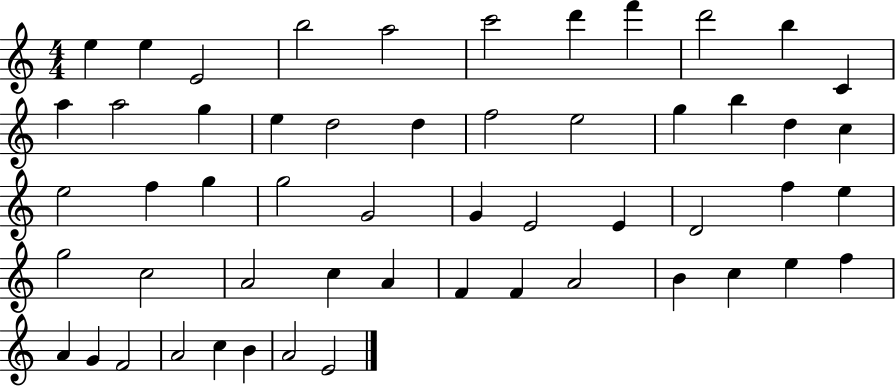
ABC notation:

X:1
T:
M:4/4
L:1/8
K:C
e2 e2 E4 | b4 a4 | c'4 d'2 f'2 | d'4 b2 C2 |
a2 a4 g2 | e2 d4 d2 | f4 e4 | g2 b2 d2 c2 |
e4 f2 g2 | g4 G4 | G2 E4 E2 | D4 f2 e2 |
g4 c4 | A4 c2 A2 | F2 F2 A4 | B2 c2 e2 f2 |
A2 G2 F4 | A4 c2 B2 | A4 E4 |]